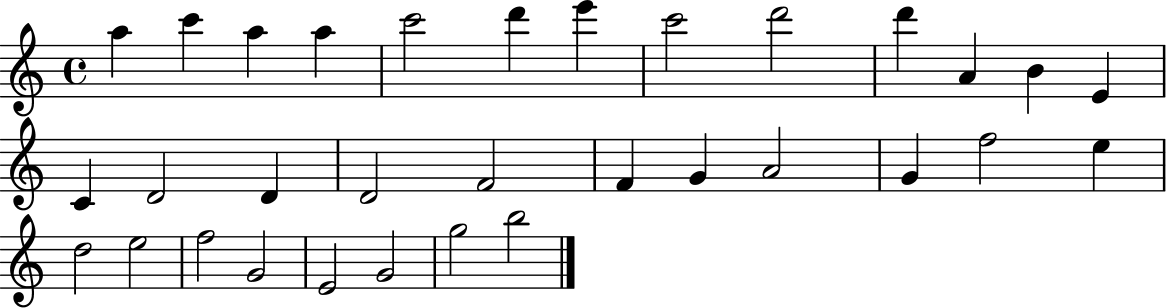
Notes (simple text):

A5/q C6/q A5/q A5/q C6/h D6/q E6/q C6/h D6/h D6/q A4/q B4/q E4/q C4/q D4/h D4/q D4/h F4/h F4/q G4/q A4/h G4/q F5/h E5/q D5/h E5/h F5/h G4/h E4/h G4/h G5/h B5/h